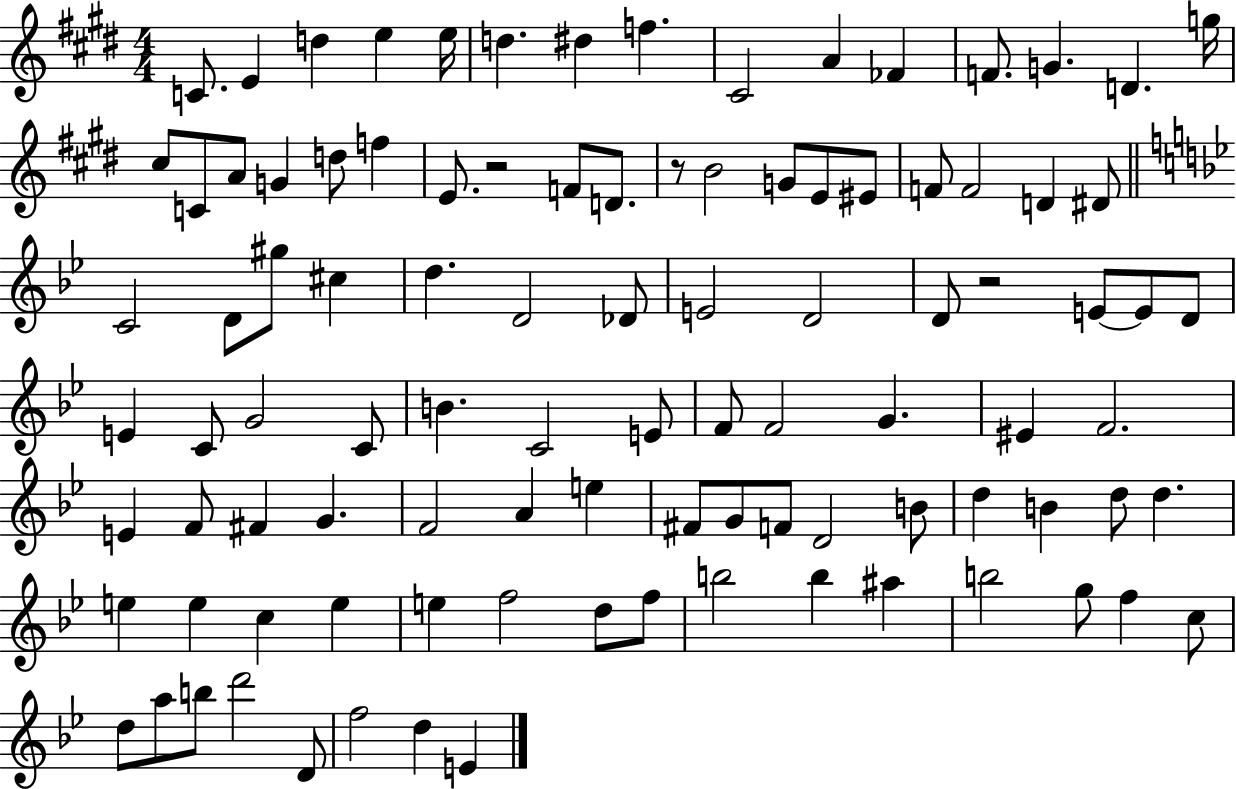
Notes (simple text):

C4/e. E4/q D5/q E5/q E5/s D5/q. D#5/q F5/q. C#4/h A4/q Fb4/q F4/e. G4/q. D4/q. G5/s C#5/e C4/e A4/e G4/q D5/e F5/q E4/e. R/h F4/e D4/e. R/e B4/h G4/e E4/e E#4/e F4/e F4/h D4/q D#4/e C4/h D4/e G#5/e C#5/q D5/q. D4/h Db4/e E4/h D4/h D4/e R/h E4/e E4/e D4/e E4/q C4/e G4/h C4/e B4/q. C4/h E4/e F4/e F4/h G4/q. E#4/q F4/h. E4/q F4/e F#4/q G4/q. F4/h A4/q E5/q F#4/e G4/e F4/e D4/h B4/e D5/q B4/q D5/e D5/q. E5/q E5/q C5/q E5/q E5/q F5/h D5/e F5/e B5/h B5/q A#5/q B5/h G5/e F5/q C5/e D5/e A5/e B5/e D6/h D4/e F5/h D5/q E4/q